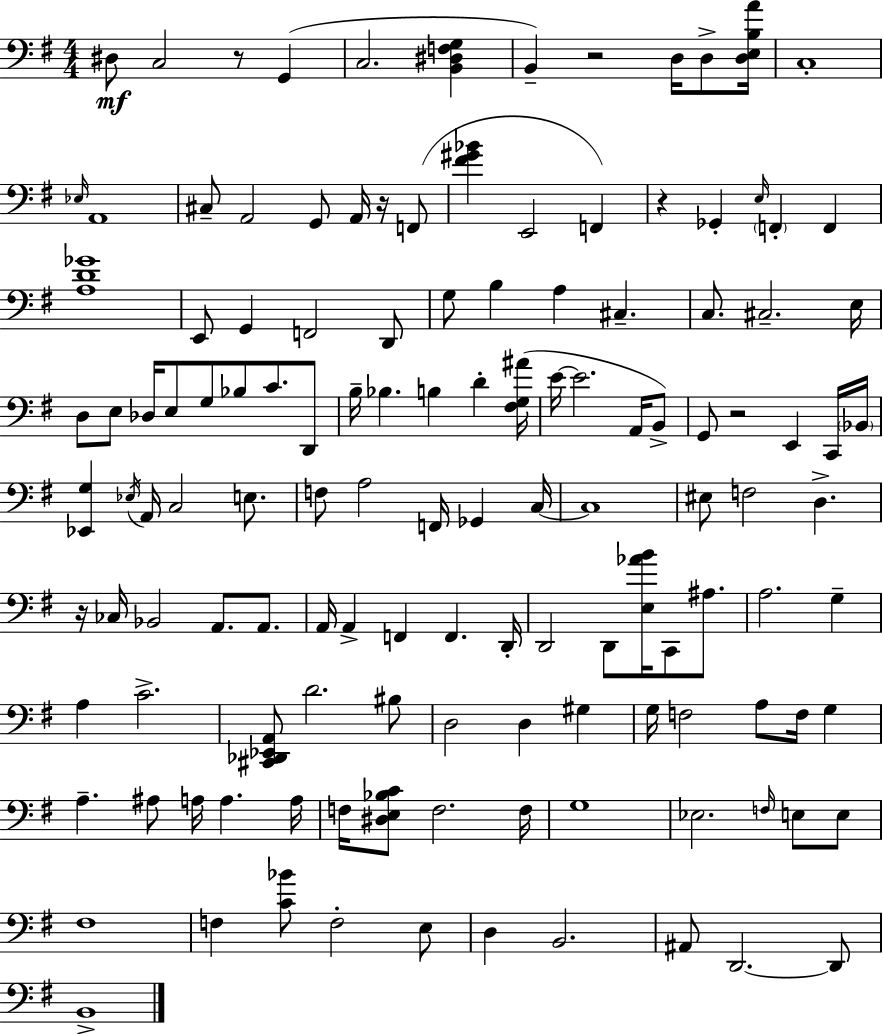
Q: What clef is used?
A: bass